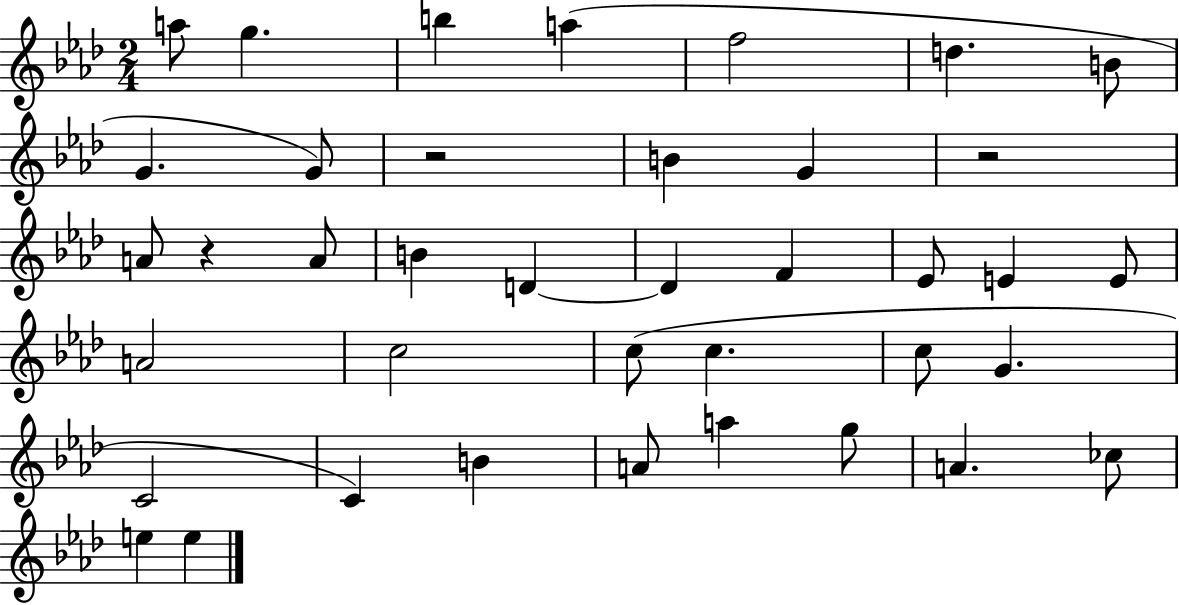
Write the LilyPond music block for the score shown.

{
  \clef treble
  \numericTimeSignature
  \time 2/4
  \key aes \major
  a''8 g''4. | b''4 a''4( | f''2 | d''4. b'8 | \break g'4. g'8) | r2 | b'4 g'4 | r2 | \break a'8 r4 a'8 | b'4 d'4~ | d'4 f'4 | ees'8 e'4 e'8 | \break a'2 | c''2 | c''8( c''4. | c''8 g'4. | \break c'2 | c'4) b'4 | a'8 a''4 g''8 | a'4. ces''8 | \break e''4 e''4 | \bar "|."
}